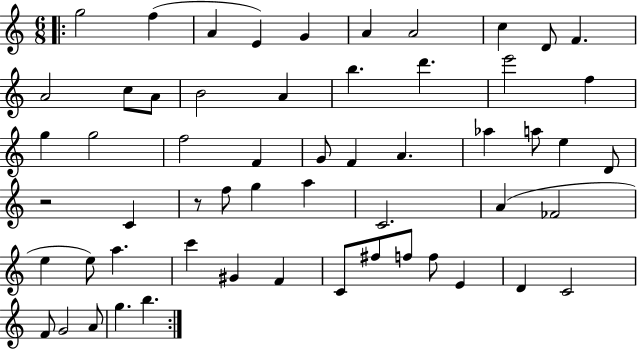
G5/h F5/q A4/q E4/q G4/q A4/q A4/h C5/q D4/e F4/q. A4/h C5/e A4/e B4/h A4/q B5/q. D6/q. E6/h F5/q G5/q G5/h F5/h F4/q G4/e F4/q A4/q. Ab5/q A5/e E5/q D4/e R/h C4/q R/e F5/e G5/q A5/q C4/h. A4/q Fb4/h E5/q E5/e A5/q. C6/q G#4/q F4/q C4/e F#5/e F5/e F5/e E4/q D4/q C4/h F4/e G4/h A4/e G5/q. B5/q.